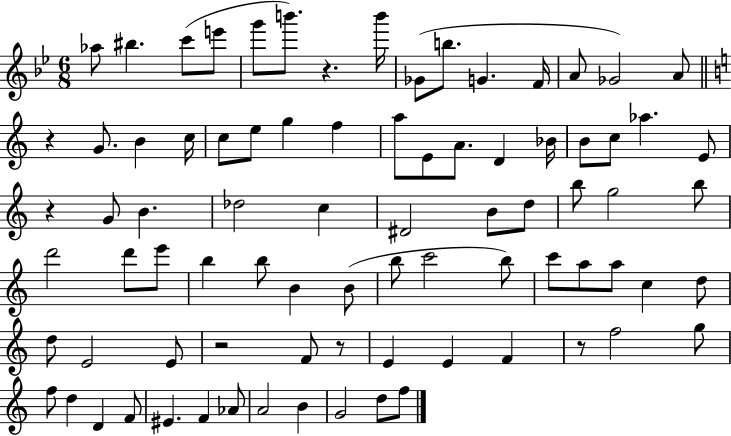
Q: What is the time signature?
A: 6/8